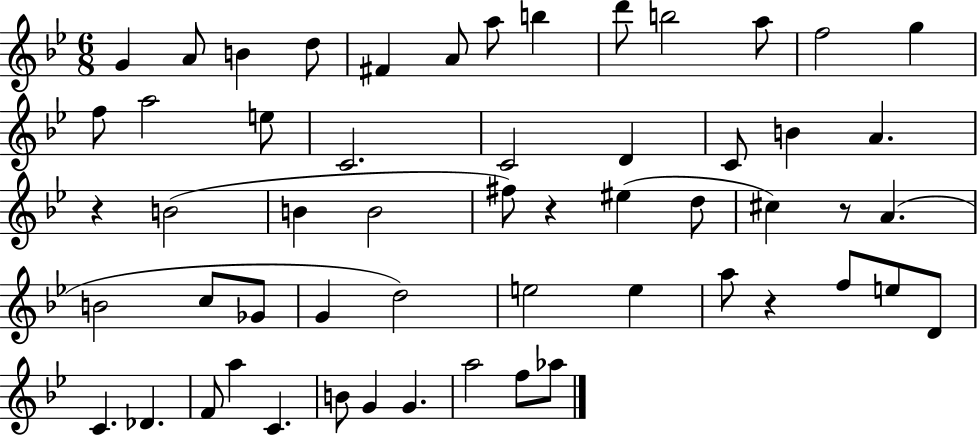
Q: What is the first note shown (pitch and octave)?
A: G4